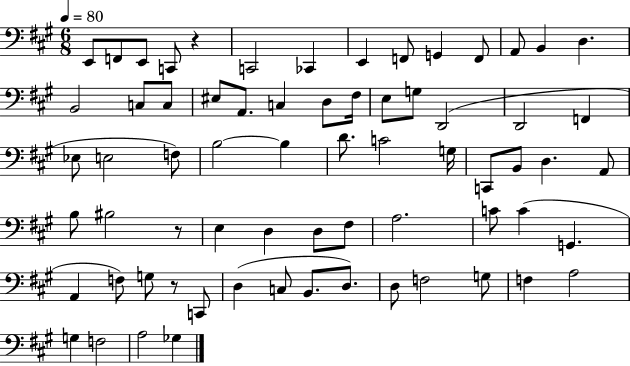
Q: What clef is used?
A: bass